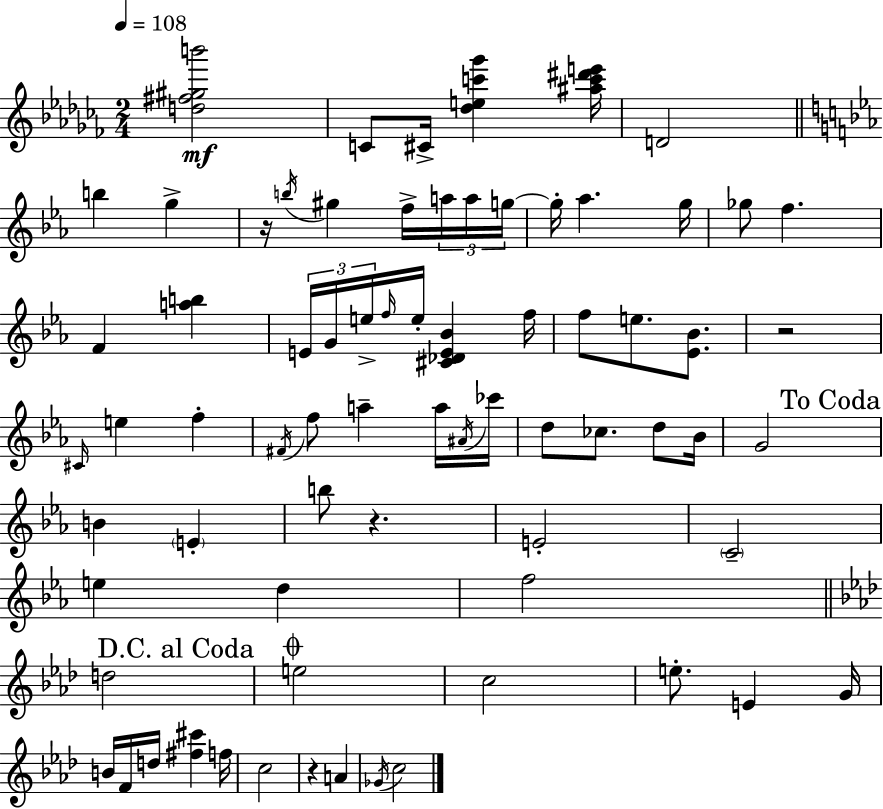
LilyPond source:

{
  \clef treble
  \numericTimeSignature
  \time 2/4
  \key aes \minor
  \tempo 4 = 108
  <d'' fis'' gis'' b'''>2\mf | c'8 cis'16-> <des'' e'' c''' ges'''>4 <ais'' c''' dis''' e'''>16 | d'2 | \bar "||" \break \key c \minor b''4 g''4-> | r16 \acciaccatura { b''16 } gis''4 f''16-> \tuplet 3/2 { a''16 a''16 g''16~ } | g''16-. aes''4. g''16 | ges''8 f''4. | \break f'4 <a'' b''>4 | \tuplet 3/2 { e'16 g'16 e''16-> } \grace { f''16 } e''16-. <cis' des' e' bes'>4 f''16 | f''8 e''8. <ees' bes'>8. | r2 | \break \grace { cis'16 } e''4 f''4-. | \acciaccatura { fis'16 } f''8 a''4-- a''16 \acciaccatura { ais'16 } ces'''16 | d''8 ces''8. d''8 bes'16 | g'2 | \break \once \override Score.RehearsalMark.break-visibility = #begin-of-line-invisible \once \override Score.RehearsalMark.self-alignment-X = #RIGHT \mark "To Coda" b'4 \parenthesize e'4-. | b''8 r4. | e'2-. | \parenthesize c'2-- | \break e''4 d''4 | f''2 | \bar "||" \break \key f \minor d''2 | \once \override Score.RehearsalMark.break-visibility = #begin-of-line-invisible \once \override Score.RehearsalMark.self-alignment-X = #RIGHT \mark "D.C. al Coda" <>^\markup { \musicglyph "scripts.coda" } e''2 | c''2 | e''8.-. e'4 g'16 | \break b'16 f'16 d''16 <fis'' cis'''>4 f''16 | c''2 | r4 a'4 | \acciaccatura { ges'16 } c''2 | \break \bar "|."
}